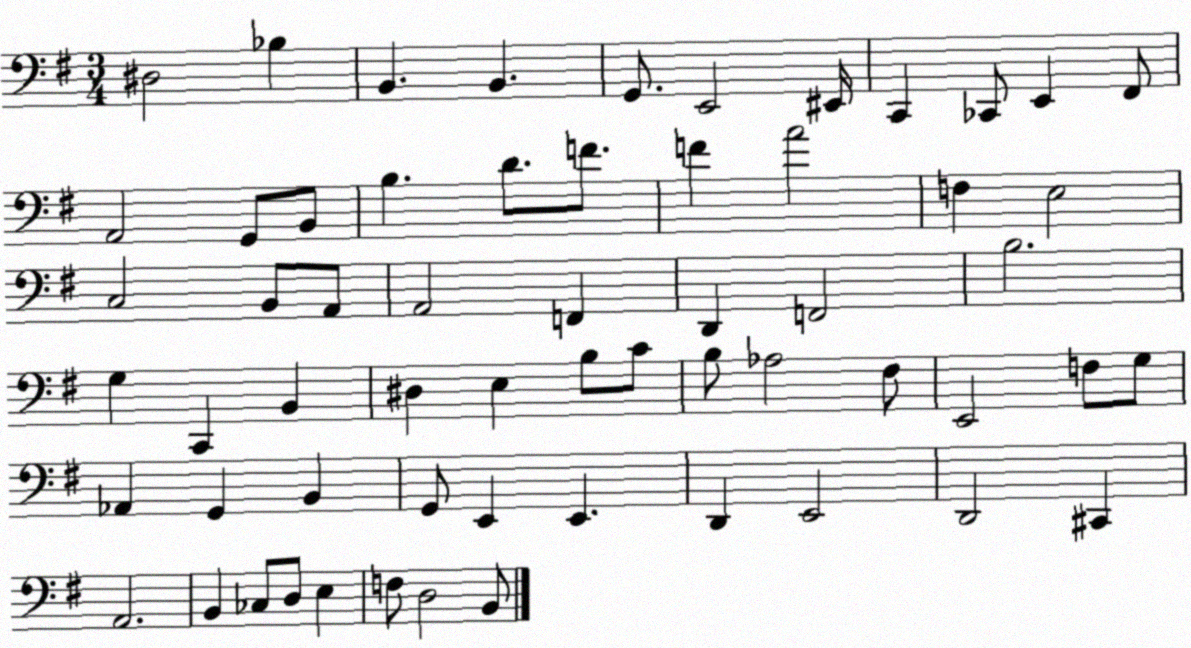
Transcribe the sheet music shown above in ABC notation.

X:1
T:
M:3/4
L:1/8
K:G clef=bass
^D,4 _B,2 | B,,3 B,,3 | G,,3/2 E,,4 ^E,,/2 | C,,2 _C,, E,,2 F,, |
A,,4 G,, B,, | B,3 D3/2 =F3/2 | =F2 A4 | =F,2 E,4 |
C,4 B,, A,, | A,,4 =F,,2 | D,,2 =F,,4 | B,6 |
G,2 C,,2 B,,2 | ^D,2 E,2 B, C | B, _A,4 F, | E,,4 =F, G, |
_A,,2 G,,2 B,,2 | G,, E,,2 E,,3 | D,,2 E,,4 | D,,4 ^C,,2 |
A,,6 | B,,2 _C, D, E,2 | =F, D,4 B,, |]